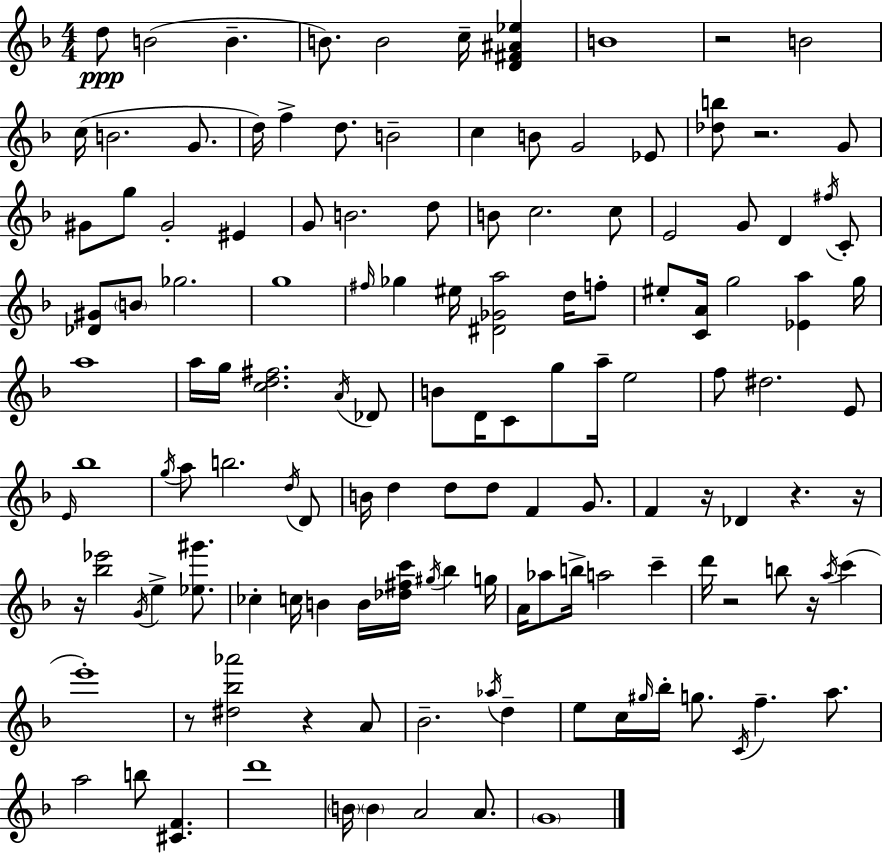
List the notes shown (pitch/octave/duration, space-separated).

D5/e B4/h B4/q. B4/e. B4/h C5/s [D4,F#4,A#4,Eb5]/q B4/w R/h B4/h C5/s B4/h. G4/e. D5/s F5/q D5/e. B4/h C5/q B4/e G4/h Eb4/e [Db5,B5]/e R/h. G4/e G#4/e G5/e G#4/h E#4/q G4/e B4/h. D5/e B4/e C5/h. C5/e E4/h G4/e D4/q {F#5/s} C4/e [Db4,G#4]/e B4/e Gb5/h. G5/w {F#5/s} Gb5/q E#5/s [D#4,Gb4,A5]/h D5/s F5/e E#5/e [C4,A4]/s G5/h [Eb4,A5]/q G5/s A5/w A5/s G5/s [C5,D5,F#5]/h. {A4/s} Db4/e B4/e D4/s C4/e G5/e A5/s E5/h F5/e D#5/h. E4/e {E4/s} Bb5/w {G5/s} A5/e B5/h. {D5/s} D4/e B4/s D5/q D5/e D5/e F4/q G4/e. F4/q R/s Db4/q R/q. R/s R/s [Bb5,Eb6]/h {G4/s} E5/q [Eb5,G#6]/e. Cb5/q C5/s B4/q B4/s [Db5,F#5,C6]/s {G#5/s} Bb5/q G5/s A4/s Ab5/e B5/s A5/h C6/q D6/s R/h B5/e R/s {A5/s} C6/q E6/w R/e [D#5,Bb5,Ab6]/h R/q A4/e Bb4/h. {Ab5/s} D5/q E5/e C5/s {G#5/s} Bb5/s G5/e. {C4/s} F5/q. A5/e. A5/h B5/e [C#4,F4]/q. D6/w B4/s B4/q A4/h A4/e. G4/w